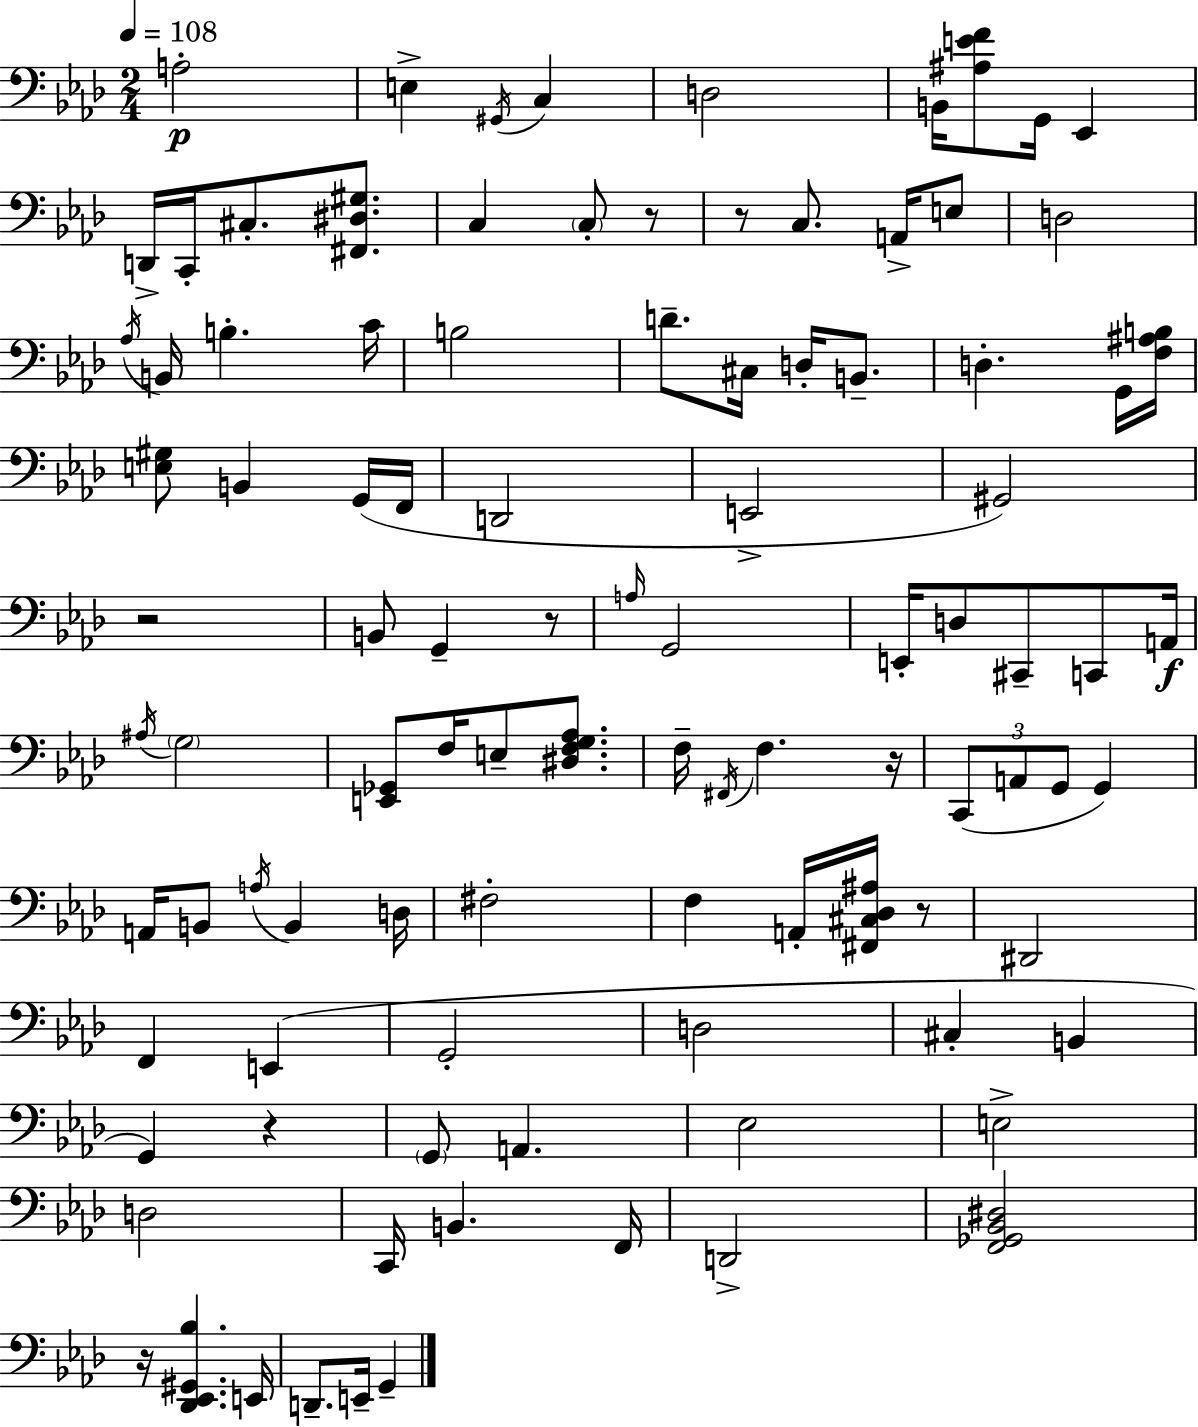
{
  \clef bass
  \numericTimeSignature
  \time 2/4
  \key f \minor
  \tempo 4 = 108
  a2-.\p | e4-> \acciaccatura { gis,16 } c4 | d2 | b,16 <ais e' f'>8 g,16 ees,4 | \break d,16-> c,16-. cis8.-. <fis, dis gis>8. | c4 \parenthesize c8-. r8 | r8 c8. a,16-> e8 | d2 | \break \acciaccatura { aes16 } b,16 b4.-. c'16 | b2 | d'8.-- cis16 d16-. b,8.-- | d4.-. g,16 <f ais b>16 | \break <e gis>8 b,4 g,16( f,16 | d,2 | e,2-> | gis,2) | \break r2 | b,8 g,4-- r8 | \grace { a16 } g,2 | e,16-. d8 cis,8-- c,8 a,16\f | \break \acciaccatura { ais16 } \parenthesize g2 | <e, ges,>8 f16 e8-- <dis f g aes>8. | f16-- \acciaccatura { fis,16 } f4. r16 | \tuplet 3/2 { c,8( a,8 g,8 } g,4) | \break a,16 b,8 \acciaccatura { a16 } b,4 d16 | fis2-. | f4 a,16-. <fis, cis des ais>16 r8 | dis,2 | \break f,4 e,4( | g,2-. | d2 | cis4-. b,4 | \break g,4) r4 | \parenthesize g,8 a,4. | ees2 | e2-> | \break d2 | c,16 b,4. f,16 | d,2-> | <f, ges, bes, dis>2 | \break r16 <des, ees, gis, bes>4. e,16 | d,8.-- e,16-- g,4-- | \bar "|."
}